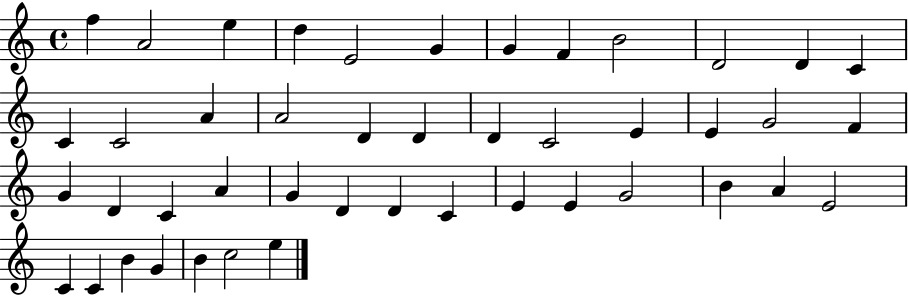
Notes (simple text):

F5/q A4/h E5/q D5/q E4/h G4/q G4/q F4/q B4/h D4/h D4/q C4/q C4/q C4/h A4/q A4/h D4/q D4/q D4/q C4/h E4/q E4/q G4/h F4/q G4/q D4/q C4/q A4/q G4/q D4/q D4/q C4/q E4/q E4/q G4/h B4/q A4/q E4/h C4/q C4/q B4/q G4/q B4/q C5/h E5/q